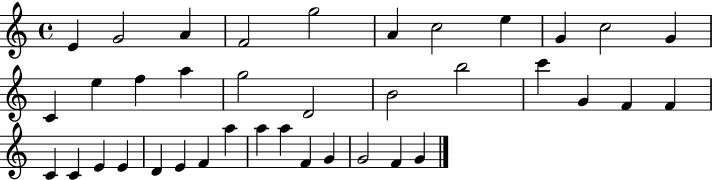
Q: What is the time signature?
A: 4/4